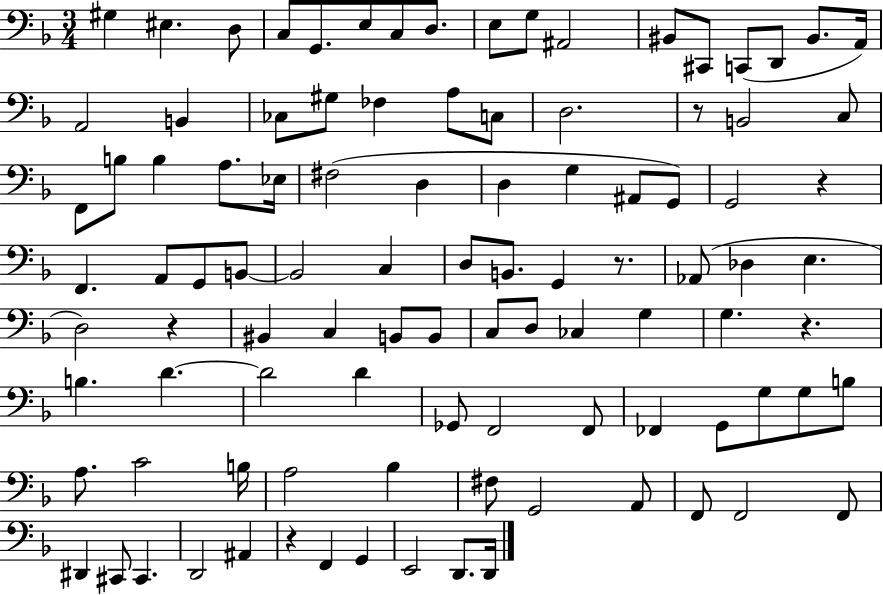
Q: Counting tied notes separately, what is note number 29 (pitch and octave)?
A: B3